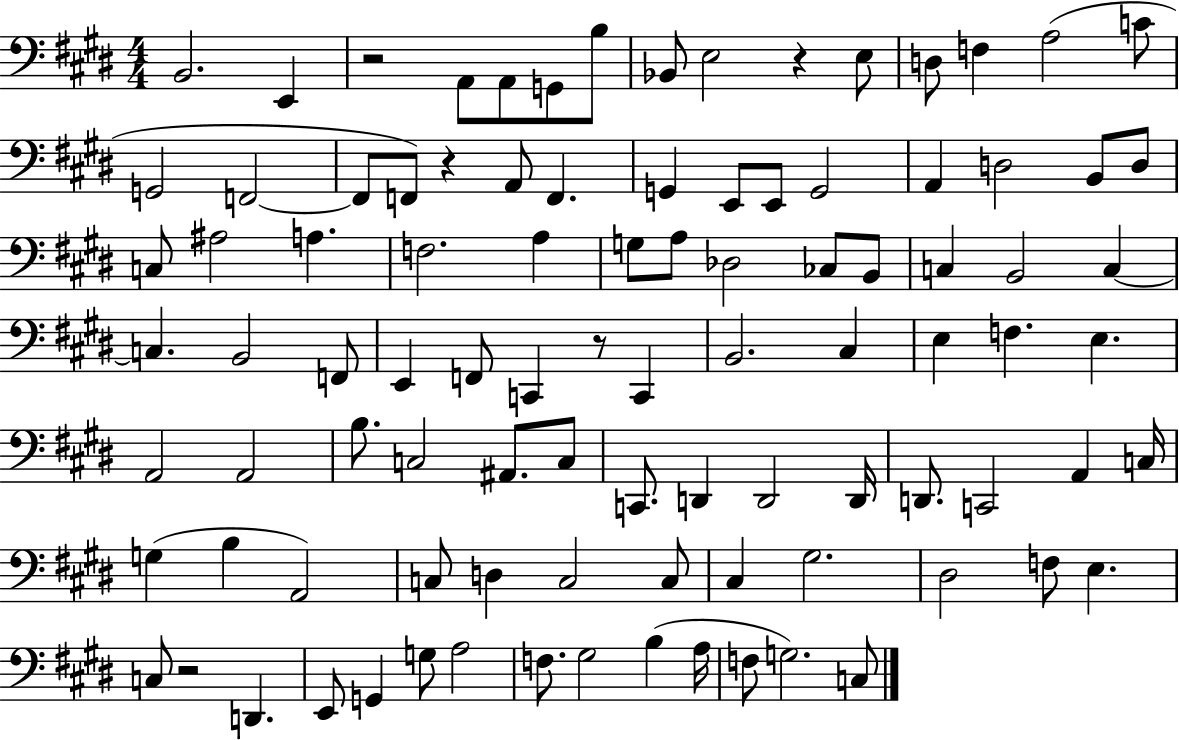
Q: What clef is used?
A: bass